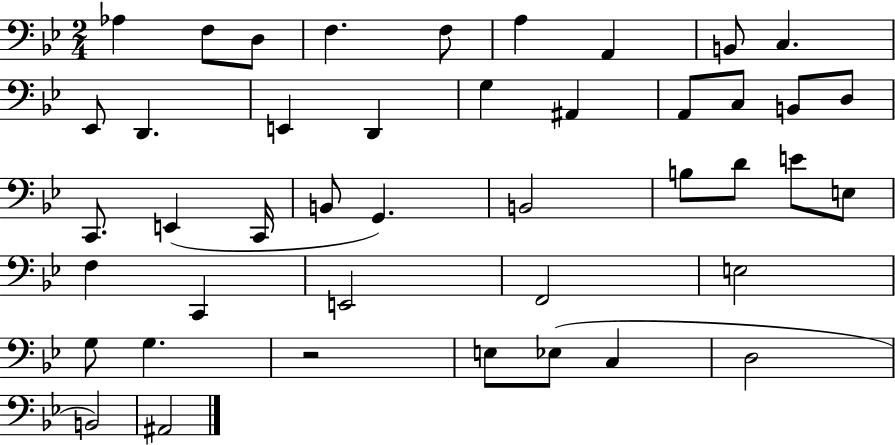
{
  \clef bass
  \numericTimeSignature
  \time 2/4
  \key bes \major
  aes4 f8 d8 | f4. f8 | a4 a,4 | b,8 c4. | \break ees,8 d,4. | e,4 d,4 | g4 ais,4 | a,8 c8 b,8 d8 | \break c,8. e,4( c,16 | b,8 g,4.) | b,2 | b8 d'8 e'8 e8 | \break f4 c,4 | e,2 | f,2 | e2 | \break g8 g4. | r2 | e8 ees8( c4 | d2 | \break b,2) | ais,2 | \bar "|."
}